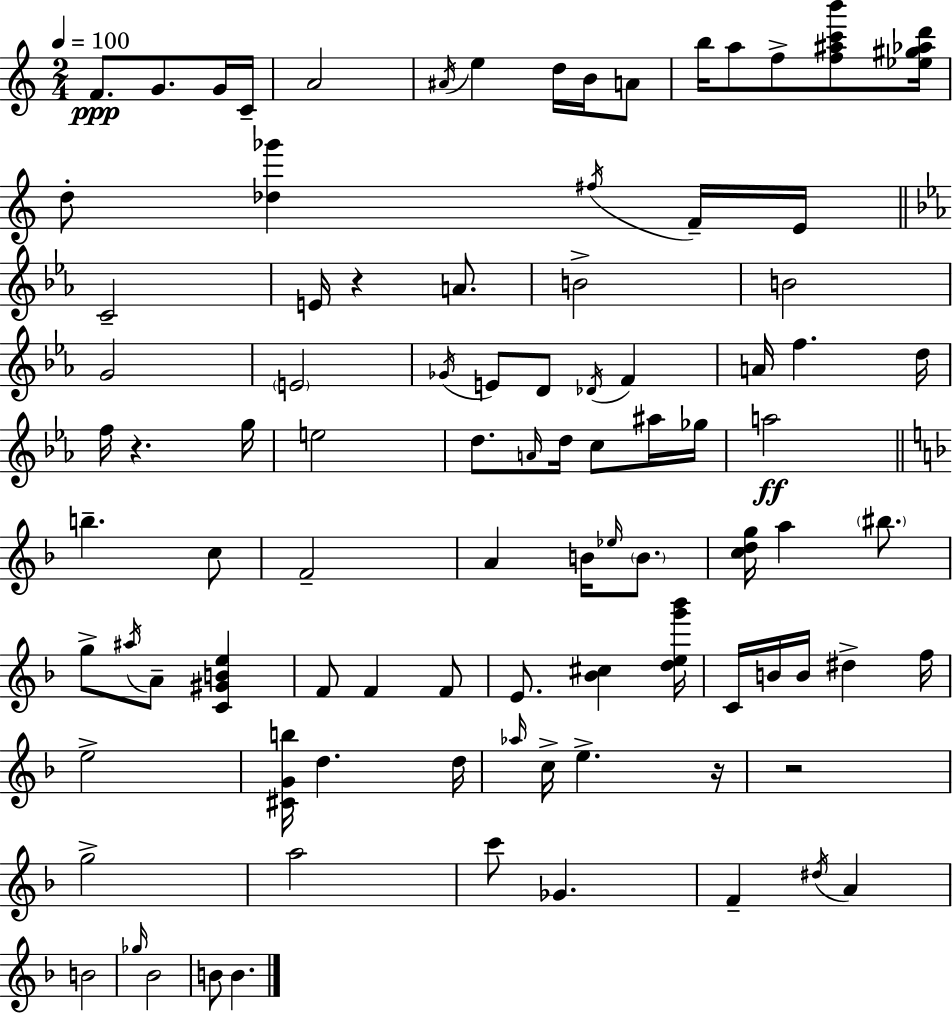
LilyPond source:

{
  \clef treble
  \numericTimeSignature
  \time 2/4
  \key c \major
  \tempo 4 = 100
  f'8.\ppp g'8. g'16 c'16-- | a'2 | \acciaccatura { ais'16 } e''4 d''16 b'16 a'8 | b''16 a''8 f''8-> <f'' ais'' c''' b'''>8 <ees'' gis'' aes'' d'''>16 | \break d''8-. <des'' ges'''>4 \acciaccatura { fis''16 } f'16-- e'16 | \bar "||" \break \key ees \major c'2-- | e'16 r4 a'8. | b'2-> | b'2 | \break g'2 | \parenthesize e'2 | \acciaccatura { ges'16 } e'8 d'8 \acciaccatura { des'16 } f'4 | a'16 f''4. d''16 | \break f''16 r4. g''16 | e''2 | d''8. \grace { a'16 } d''16 c''8 ais''16 ges''16 | a''2\ff | \break \bar "||" \break \key f \major b''4.-- c''8 | f'2-- | a'4 b'16 \grace { ees''16 } \parenthesize b'8. | <c'' d'' g''>16 a''4 \parenthesize bis''8. | \break g''8-> \acciaccatura { ais''16 } a'8-- <c' gis' b' e''>4 | f'8 f'4 f'8 | e'8. <bes' cis''>4 <d'' e'' g''' bes'''>16 | c'16 b'16 b'16 dis''4-> f''16 | \break e''2-> | <cis' g' b''>16 d''4. d''16 | \grace { aes''16 } c''16-> e''4.-> r16 | r2 | \break g''2-> | a''2 | c'''8 ges'4. | f'4-- \acciaccatura { dis''16 } a'4 | \break b'2 | \grace { ges''16 } bes'2 | b'8 b'4. | \bar "|."
}